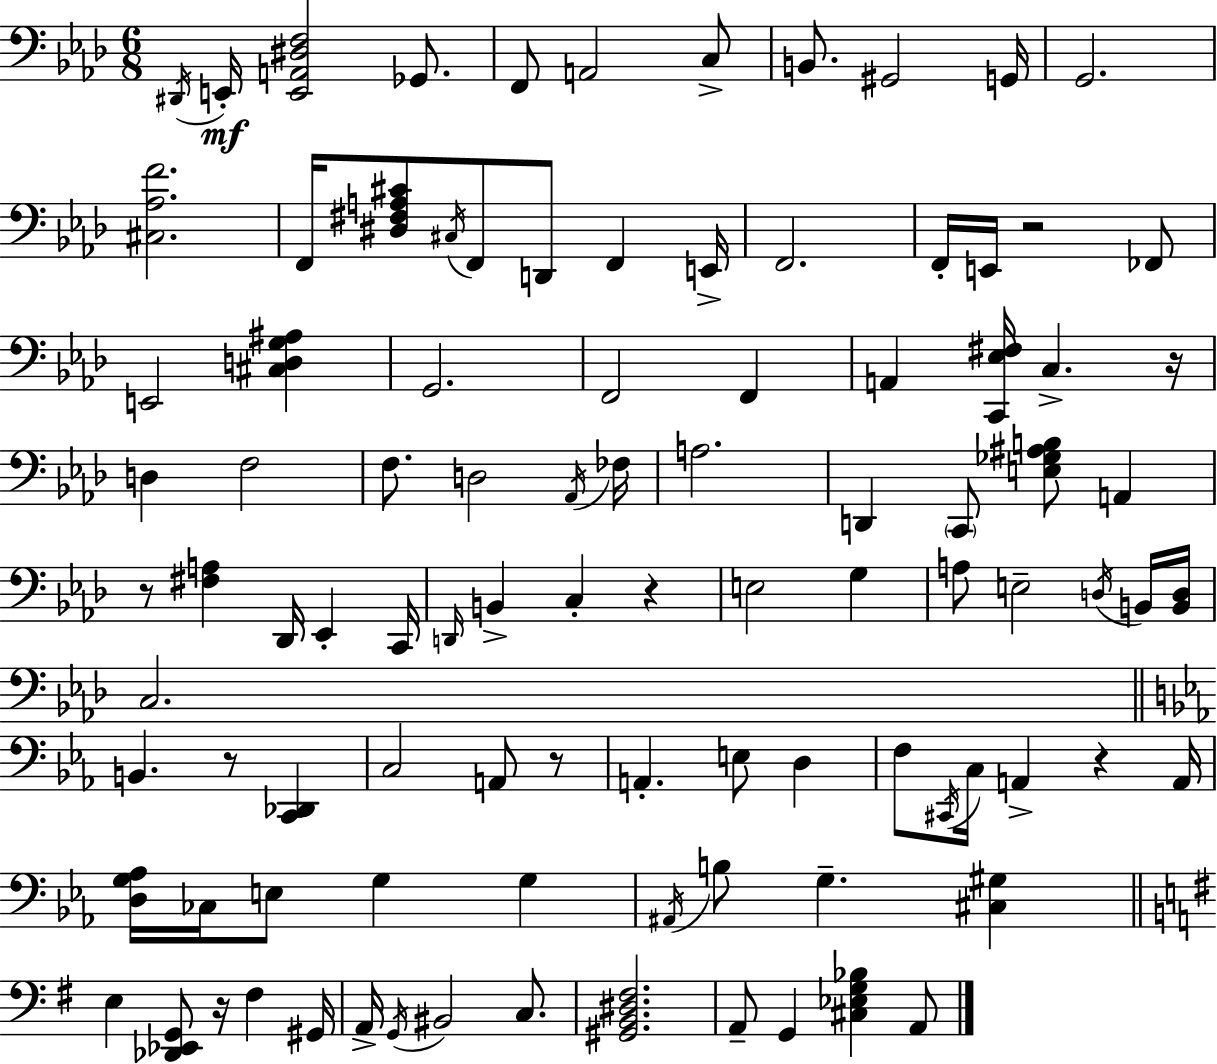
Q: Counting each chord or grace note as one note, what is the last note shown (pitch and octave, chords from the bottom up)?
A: A2